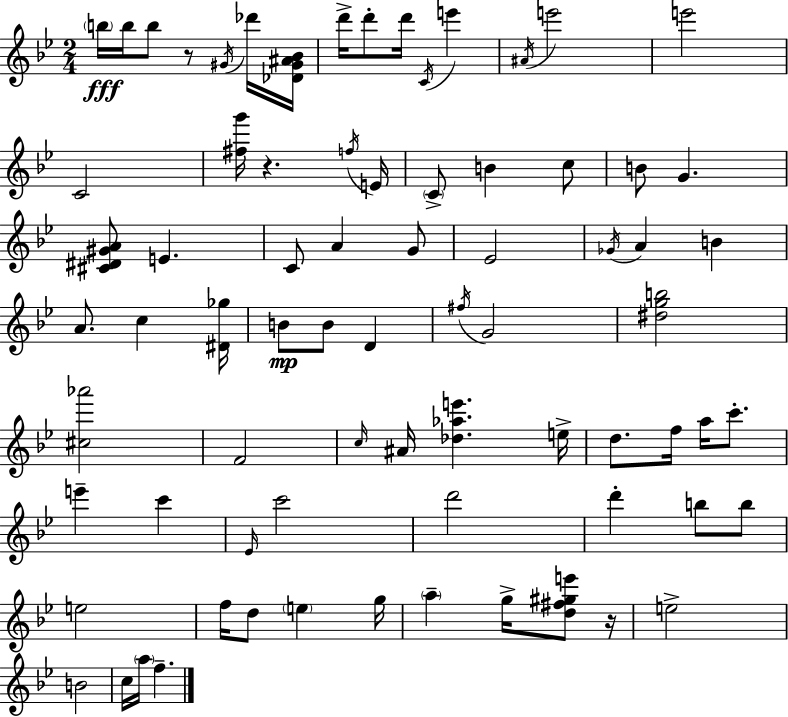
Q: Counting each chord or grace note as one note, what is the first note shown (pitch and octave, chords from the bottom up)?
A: B5